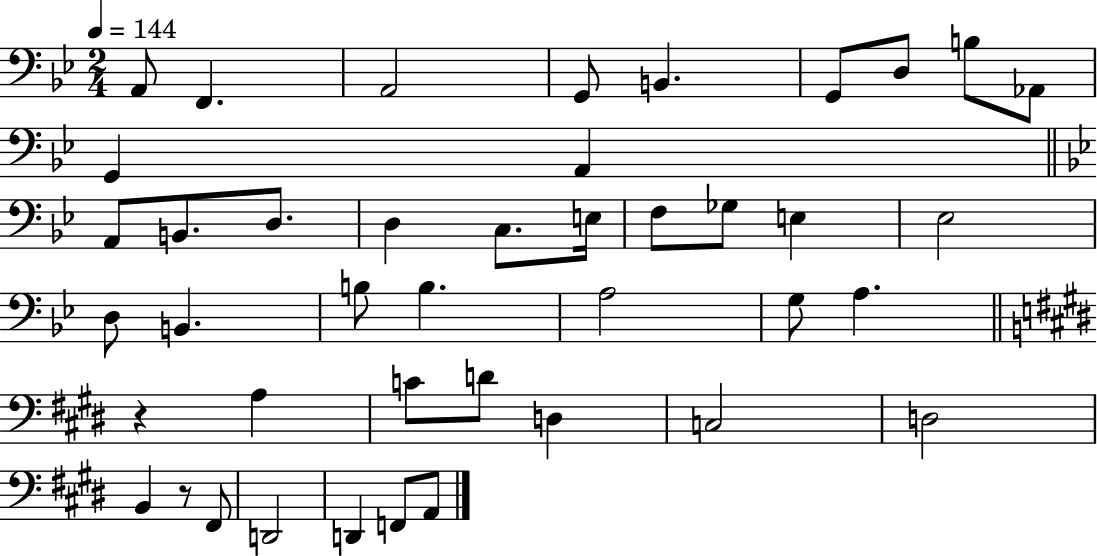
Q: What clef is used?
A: bass